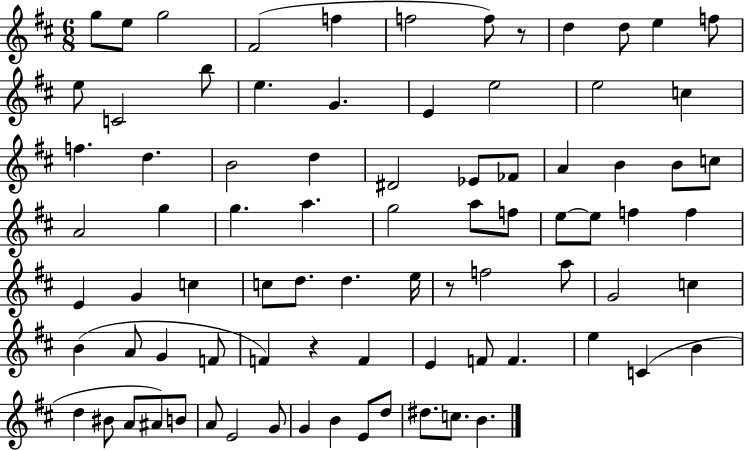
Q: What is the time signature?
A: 6/8